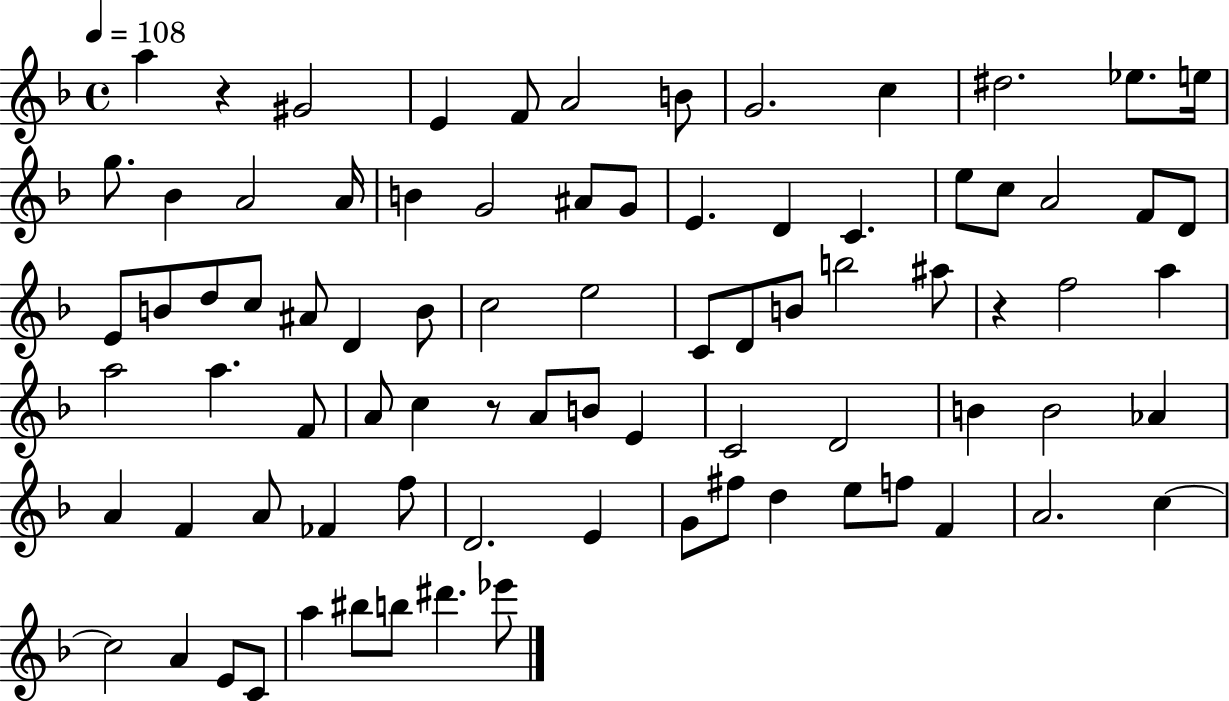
X:1
T:
M:C
L:1/8
Q:1/4=108
K:F
a2 z2 ^G4 | E2 F A4 =B | G6 c2 | ^d6 _e3/2 =e/2 |
g3/2 B2 A4 A/2 | =B2 G4 ^A G | E3 D2 C3 | e c A4 F D |
E =B d c ^A D2 =B | c4 e4 | C D =B =b4 ^a | z2 f4 a2 |
a4 a3 F | A c2 z A =B E2 | C4 D4 | =B2 =B4 _A2 |
A2 F2 A _F2 =f | D6 E2 | G ^f d2 e =f =F2 | A6 c2- |
c4 A2 E C | a2 ^b =b ^d'3 _e' |]